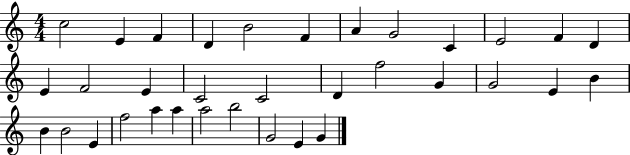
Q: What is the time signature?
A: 4/4